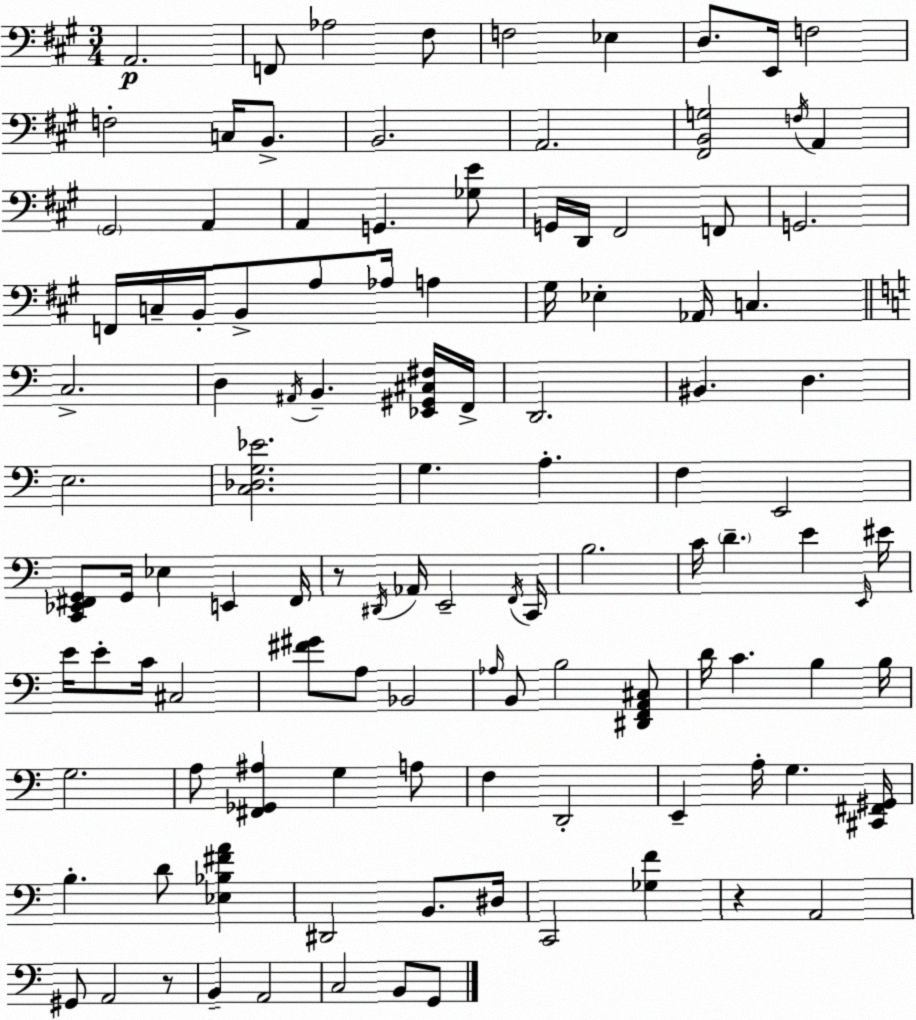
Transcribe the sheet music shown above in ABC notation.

X:1
T:
M:3/4
L:1/8
K:A clef=bass
!p!A,,6 | =F,, _A,4 ^F, | =F,4 _E,2 | D,3/2 E,,/2 =F,4 |
.=F,4 =C,/2 !accent!B,,3/2 | B,,6 | A,,6 | [F,,B,,=G,]4 {/=F,/2} A,,2 |
G,,4 A,,2 | A,,2 =G,,3 [_G,E] | =G,,/2 D,,/2 F,,4 =F,, | =G,,6 |
=F,,/2 !tenuto!=C,/2 .B,,/2 !accent!B,, A, _A,/2 =A,2 | G,/2 ._E,2 _A,,/2 =C,3 ||
K:Am clef=bass
!accent!C,6 | D,2 {/^A,,/2} !tenuto!B,,3 [_E,,^G,,^C,^F,]/2 !accent!=F,,/2 | D,,6 | ^B,,3 D,3 |
E,6 | [C,_D,G,_E]6 | G,3 .A,3 | F,2 E,,4 |
[C,,_E,,^F,,G,,] G,,/2 _E,2 =E,,2 ^F,,/2 | z {/^D,,/2} _A,,/2 !tenuto!E,,4 {/F,,/2} C,,/2 | B,6 | C/2 !tenuto!D3 E2 {E,,/2} ^E/2 |
E/2 .E C/2 ^C,4 | [^F^G] A, _B,,4 | {_A,/2} B,, B,4 [^D,,F,,=A,,^C,] | D/2 C3 B,2 B,/2 |
G,6 | A, [^F,,_G,,^A,]2 =G,2 =A, | F,2 .D,,4 | !tenuto!E,,2 .A,/2 G,3 [^C,,^F,,^G,,]/2 |
.B,3 D [_E,_B,^FA]2 | ^D,,4 B,,3/2 ^D,/2 | C,,4 [_G,F]2 | z2 A,,4 |
^G,, A,,4 z | !tenuto!B,,2 A,,4 | C,4 B,, G,, |]